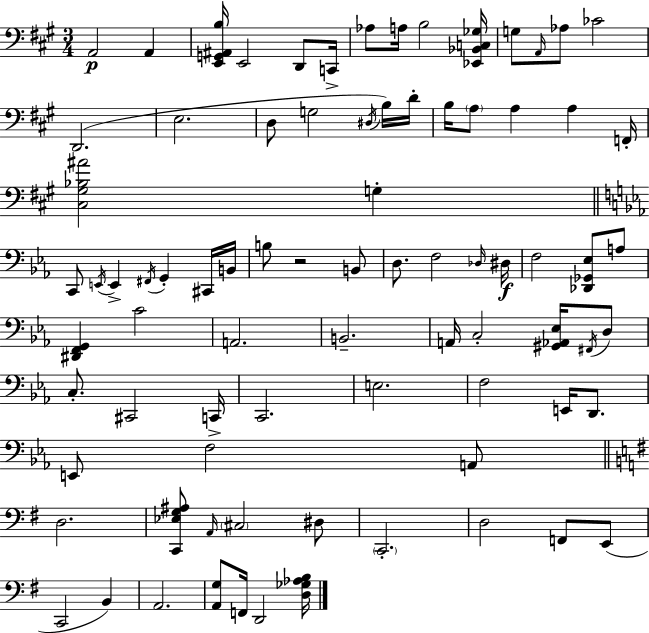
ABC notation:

X:1
T:
M:3/4
L:1/8
K:A clef=bass
!p!A,,4 A,,2 | [E,,=G,,^A,,B,]/2 E,,4 D,, !accent!=C,,/2 | _A, =A,/2 B,4 [_E,,_B,,=C,_G,]/2 | =G, {A,,/2} _A, _C4 |
(D,,6 | E,6 | D, =G,4 {/^D,/2} B,/2) .=D/2 | B,/2 A, A,2 A,2 .=F,,/2 |
[C,G,_B,^A]4 .=G,2 ||
K:Cm clef=bass
C,, {/=E,,/2} !accent!=E,,2 {/^F,,/2} .G,,2 ^C,,/2 =B,,/2 | =B, z4 =B,, | D,3/2 F,4 {_D,/2} !f!^D,/2 | F,4 [_D,,_G,,E,] =A, |
[^D,,F,,G,,]2 C4 | =A,,6 | !tenuto!=B,,6 | =A,,/2 .C,4 [^G,,_A,,E,]/2 {/^F,,/2} D, |
.C,3/2 ^C,,4 !accent!=C,,/2 | C,,6 | =E,6 | F,4 =E,,/2 D,,3/2 |
=E,, F,4 =A,, ||
K:Em clef=bass
D,6 | [C,,_E,G,^A,] {=A,,/2} ^C,4 ^D, | .C,,6 | D,4 =F,, (E,, |
C,,4 B,,2) | A,,6 | [A,,G,] =F,,/2 D,,4 [D,_G,_A,B,]/2 |]